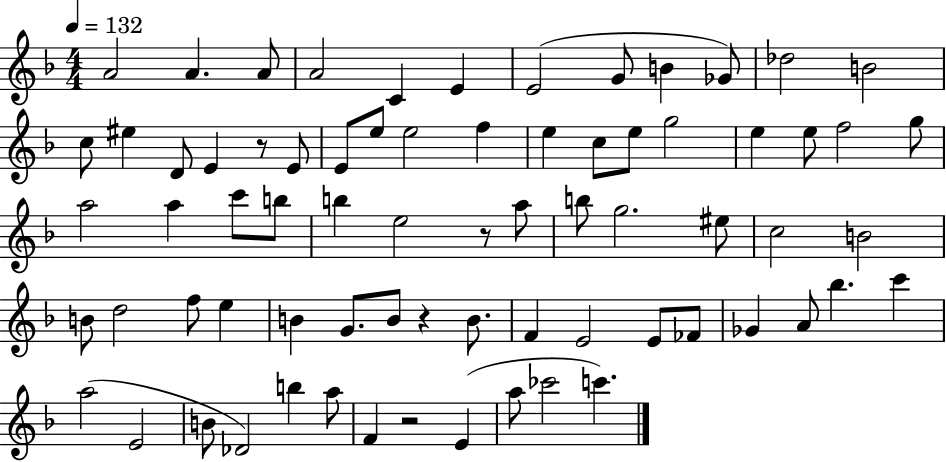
X:1
T:
M:4/4
L:1/8
Q:1/4=132
K:F
A4 A3 A | A4 C2 E2 | (E4 G =B2 _G) | _d4 =B4 |
c ^e2 D =E2 z =E | E e e4 f2 | e2 c e g4 | e2 e f4 g |
a4 a2 c' =b | =b2 e4 z a | =b g6 ^e | c4 =B4 |
=B d4 f e2 | =B2 G3/2 =B z2 =B3/2 | F2 E4 E _F | _G2 A b3 c'2 |
(a4 E4 | =B _D4) =b2 a | F2 z4 (E2 | a _c'4 =c'3) |]